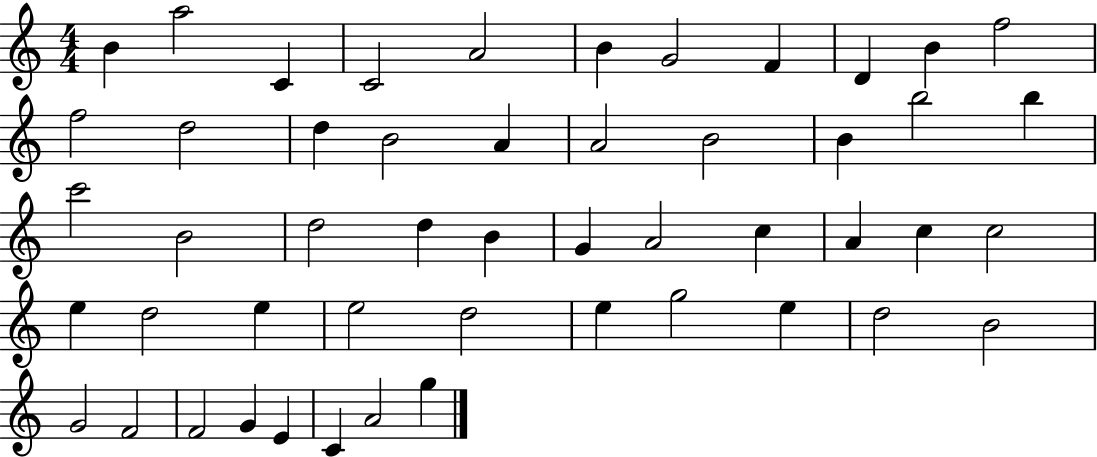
X:1
T:
M:4/4
L:1/8
K:C
B2 a4 C2 | C4 A4 | B2 G4 F2 | D2 B2 f4 |
f4 d4 | d2 B4 A2 | A4 B4 | B2 b4 b2 |
c'4 B4 | d4 d2 B2 | G2 A4 c2 | A2 c2 c4 |
e2 d4 e2 | e4 d4 | e2 g4 e2 | d4 B4 |
G4 F4 | F4 G2 E2 | C2 A4 g2 |]